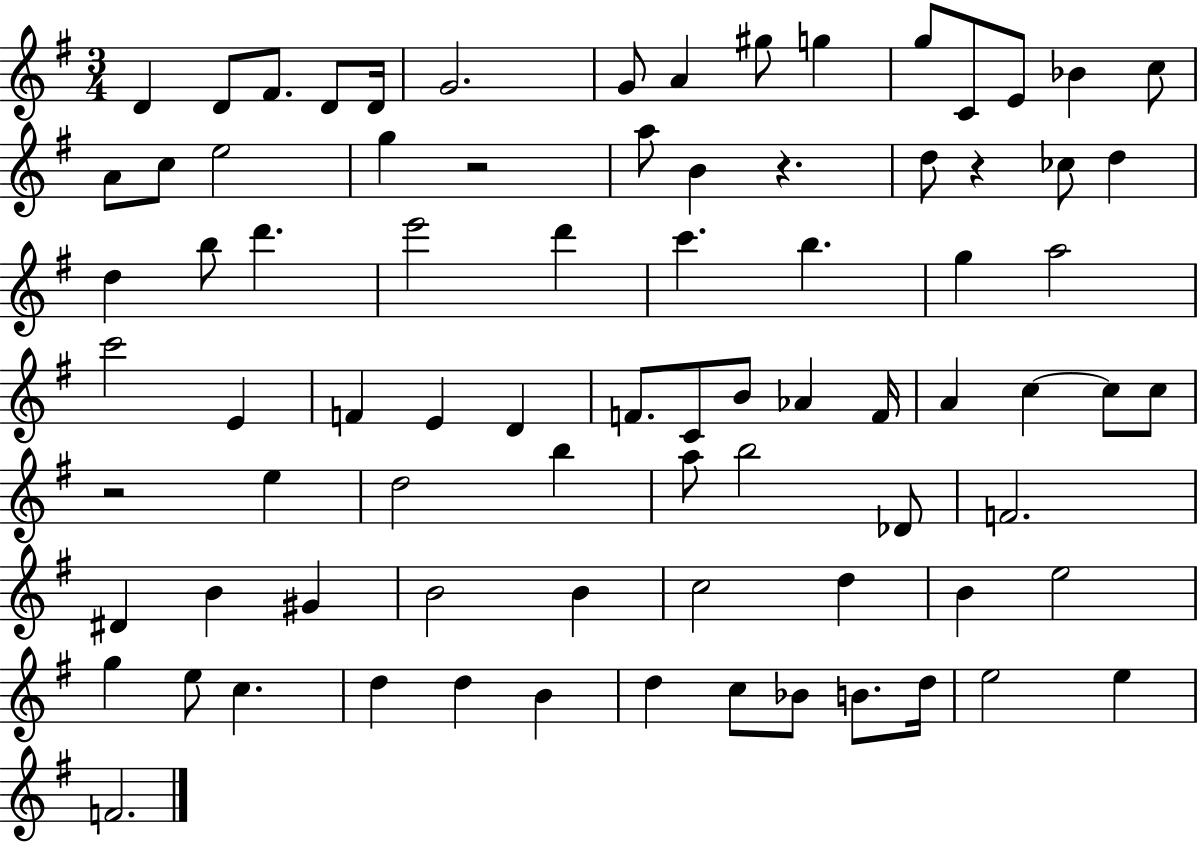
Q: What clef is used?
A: treble